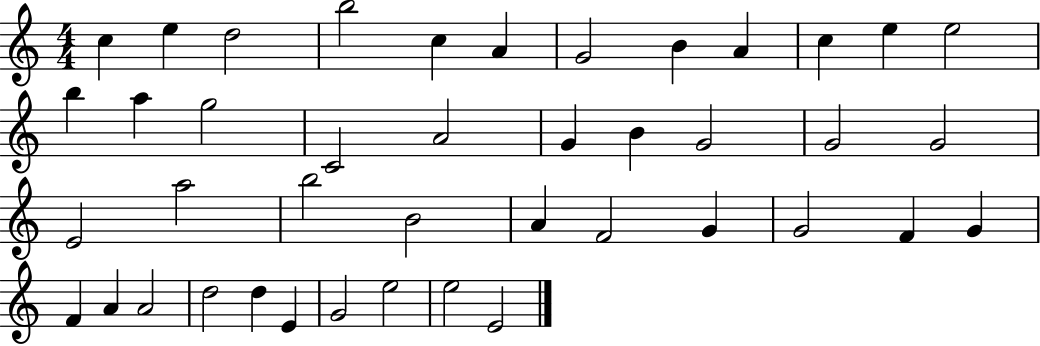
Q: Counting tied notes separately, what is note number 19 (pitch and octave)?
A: B4